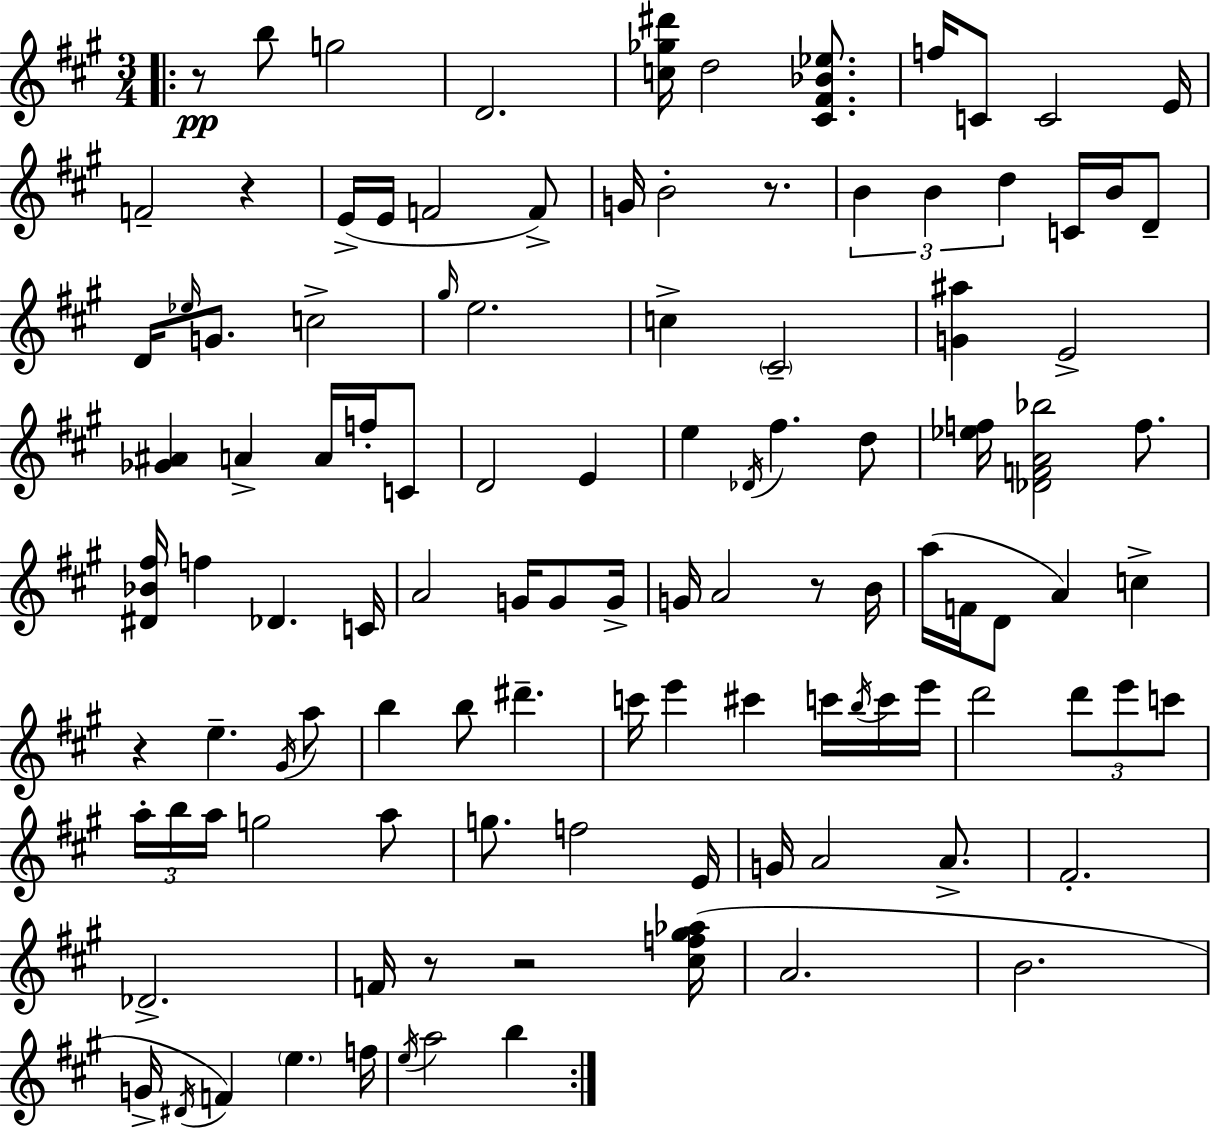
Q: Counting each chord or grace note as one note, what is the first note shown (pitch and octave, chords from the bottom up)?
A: B5